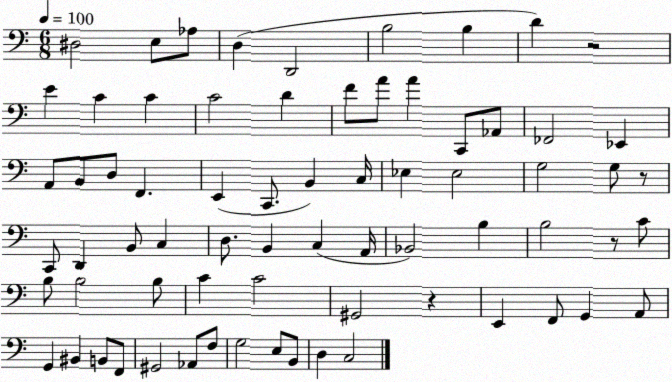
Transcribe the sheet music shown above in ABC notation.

X:1
T:
M:6/8
L:1/8
Q:1/4=100
K:C clef=bass
^D,4 E, _A, | (D,2 D,,4 | B,4 B,2 | D2) z4 |
E2 C2 C2 | C4 D2 | F A A2 C,, _A,, | _F,,4 _E,,2 |
A,, B,, D, F,,3 | (E,,2 C,,3/2 B,,2) C,/2 | _E,2 _E,4 | G,4 G, z |
C,, D,,2 B,, C,2 | D,3/2 B,,2 (C,2 A,,/2 | _B,,4) =B,2 | B,4 z C |
B, B,4 B, | C2 C4 | ^G,,4 z2 | E,,2 F,, G,,2 A,, |
G,,2 ^B,,2 =B,, F,, | ^G,,4 _A,, F, | G,4 E, B,, | D,2 C,4 |]